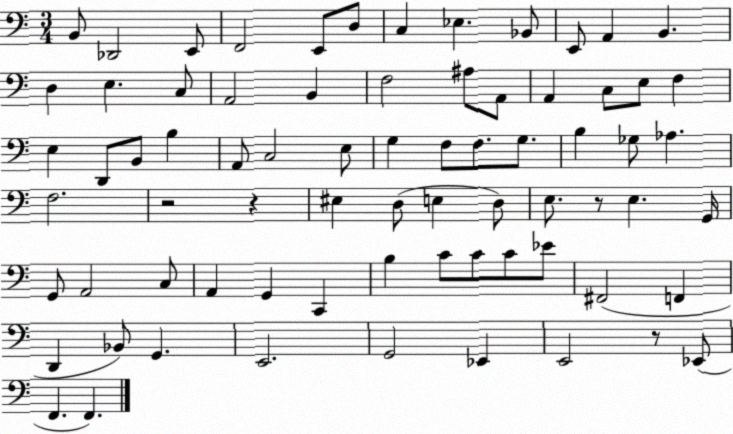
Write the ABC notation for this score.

X:1
T:
M:3/4
L:1/8
K:C clef=bass
B,, _D,,4 E,, | F,,4 E,, D, | C,2 _E,3 _B,, | E,, A,,2 B,,3 |
D,2 E,3 C, | A,,4 B,,2 | F,4 ^A, =A,, | A,,2 C, E, F,2 |
E,2 D,, B,, B,2 | A,, C,4 E, | G,2 F, F,3/2 G,3/2 | B,2 _G, _A,3 |
F,6 | z4 z2 | ^E,2 (D, =E,2 D,) | E,3/2 z E,3 G,,/2 |
G,, A,,4 C, | A,,2 G,,2 C,,2 | B,2 C C C _E | (^F,,4 =F,,2 |
D,,2 _B,,) G,,3 | E,,6 | G,,4 _E,,2 | E,,4 z (_E,, |
F,,3 F,,3) |]